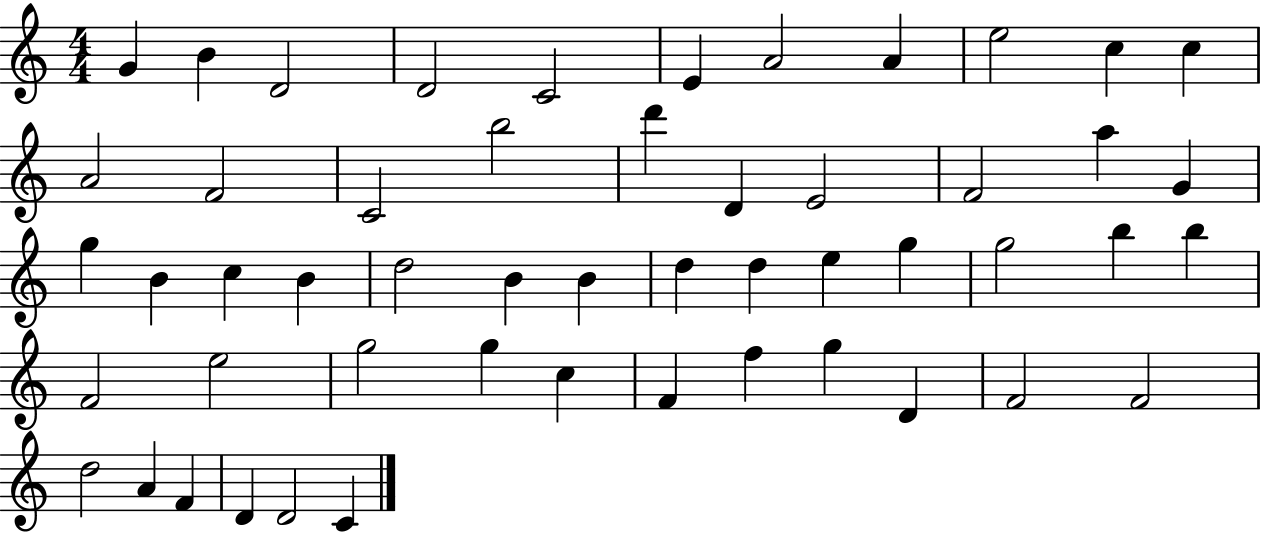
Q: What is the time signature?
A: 4/4